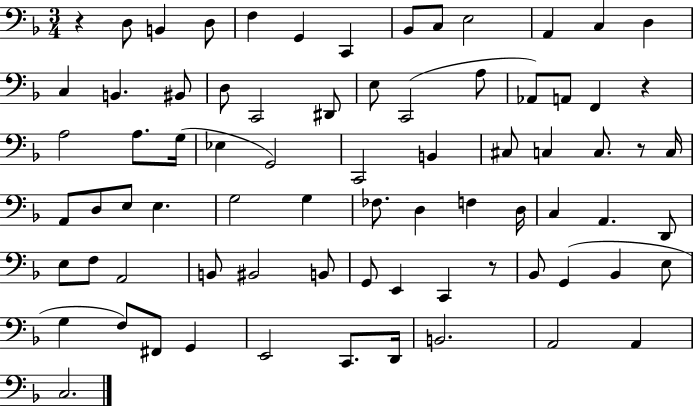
{
  \clef bass
  \numericTimeSignature
  \time 3/4
  \key f \major
  r4 d8 b,4 d8 | f4 g,4 c,4 | bes,8 c8 e2 | a,4 c4 d4 | \break c4 b,4. bis,8 | d8 c,2 dis,8 | e8 c,2( a8 | aes,8) a,8 f,4 r4 | \break a2 a8. g16( | ees4 g,2) | c,2 b,4 | cis8 c4 c8. r8 c16 | \break a,8 d8 e8 e4. | g2 g4 | fes8. d4 f4 d16 | c4 a,4. d,8 | \break e8 f8 a,2 | b,8 bis,2 b,8 | g,8 e,4 c,4 r8 | bes,8 g,4( bes,4 e8 | \break g4 f8) fis,8 g,4 | e,2 c,8. d,16 | b,2. | a,2 a,4 | \break c2. | \bar "|."
}